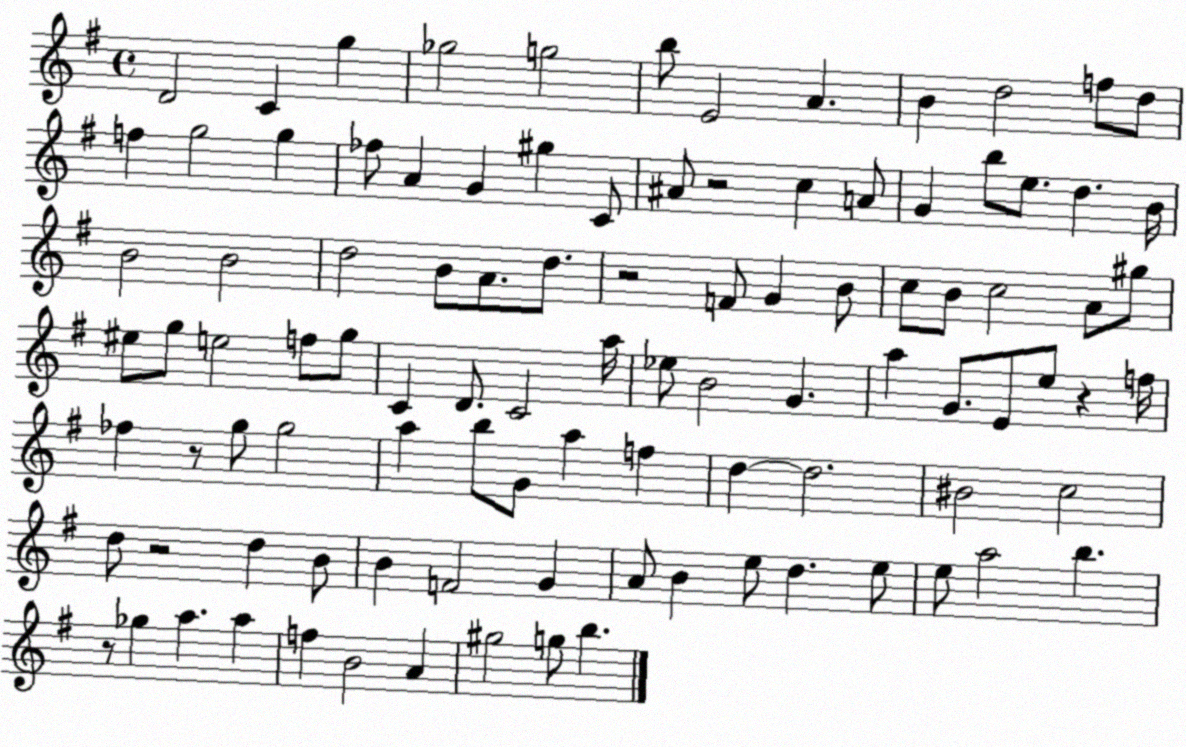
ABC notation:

X:1
T:
M:C
L:1/8
K:G
D4 C2 g2 | _g4 =g4 | b E4 A3 | B2 d4 =f d |
=f2 g4 g2 | _f A2 G2 ^g2 C | ^A z4 c2 =A | G2 b e3/2 d3 B/2 |
B4 B4 | d4 B A3/2 d3/2 | z4 =F G2 B | c B c4 A ^g |
^e g =e4 =f g | C2 D3/2 C4 a/2 | _e B4 G3 | a2 G3/2 E e z2 =f/2 |
_f2 z g g4 | a2 b G a2 =f2 | d2- d6 | ^B4 c4 |
d z4 d2 B | B2 =F4 G2 | A B2 e d3 e | e a4 b3 |
z _g2 a3 a2 | =f2 B4 A2 | ^g4 =g b3 |]